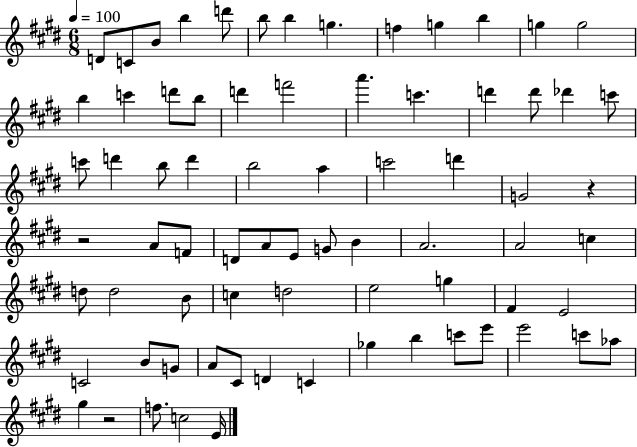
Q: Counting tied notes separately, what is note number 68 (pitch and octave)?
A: G#5